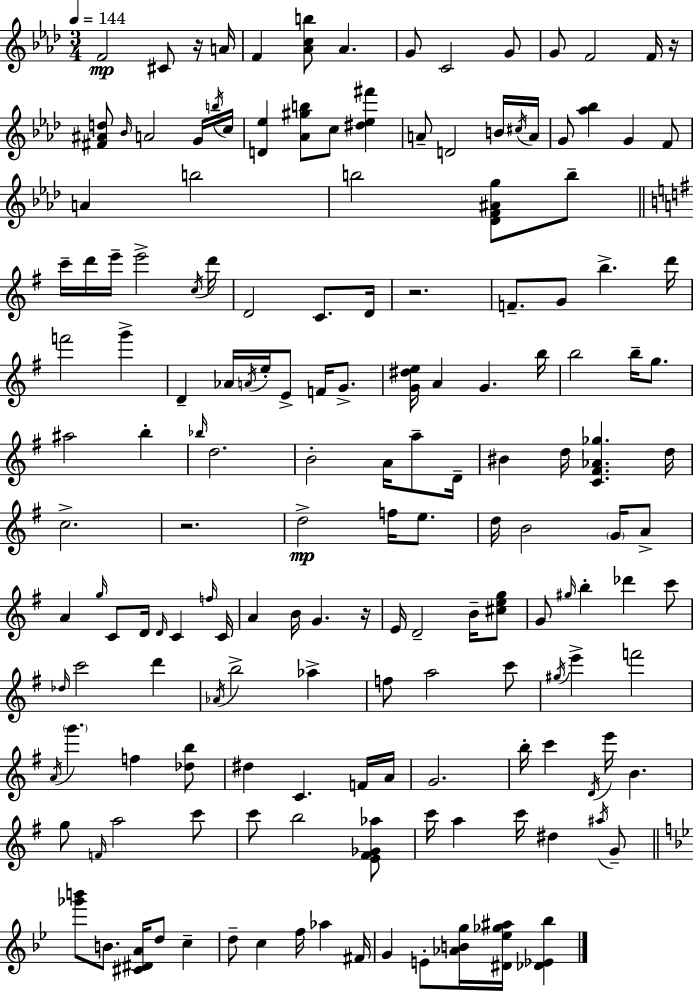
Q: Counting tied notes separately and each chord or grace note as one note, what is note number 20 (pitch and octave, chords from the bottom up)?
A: [Ab4,G#5,B5]